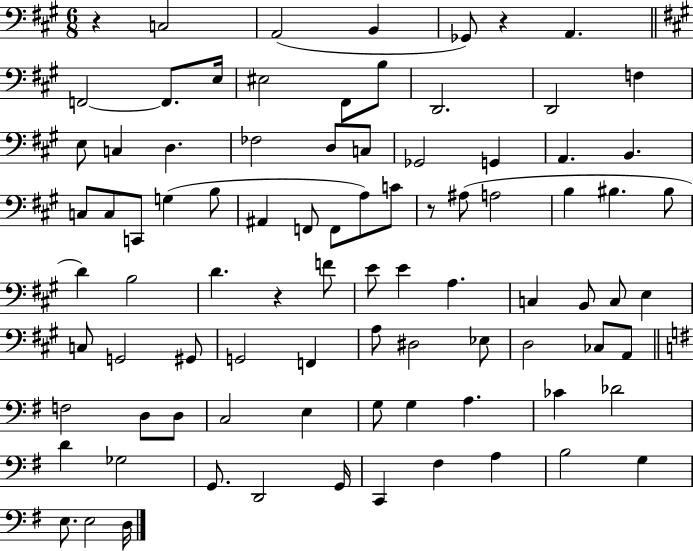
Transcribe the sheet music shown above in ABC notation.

X:1
T:
M:6/8
L:1/8
K:A clef=bass
z2 =C,4 | (A,,4 B,,2 | _G,,) z2 A,,3 ||
K:A clef=bass
=F,,4- =F,,3/2 E,/2 | ^E,4 F,, B, | D,,6 | D,,4 =F,2 |
E, =C,2 D,3 | _F,4 D, =C, | _G,,4 =G,,2 | A,,3 B,,3 |
=C, =C, =C,, (=G,2 B, | ^A,,2 =F,, =F,, =A,) =C | z (^A, =A,4 | B,2 ^B,3 ^B, |
D2) B,4 | D3 z2 =F | E E2 A,3 | =C,2 B,, =C, E,2 |
=C, =G,,4 ^G,, | =G,,4 =F,,2 | A, ^D,4 _E, | D,4 _C, A,, ||
K:G clef=bass
=F,4 D, D, | C,4 E,2 | G, G,2 A,3 | _C2 _D4 |
D2 _G,4 | G,,3/2 D,,4 G,,/2 | C,,2 F,2 A,2 | B,4 G,2 |
E,3/2 E,4 D,/2 |]